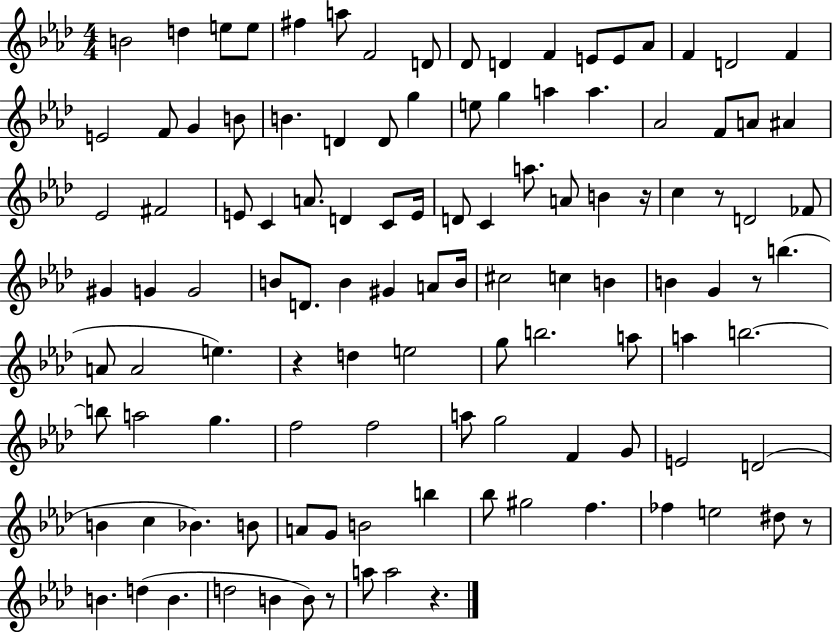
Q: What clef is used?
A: treble